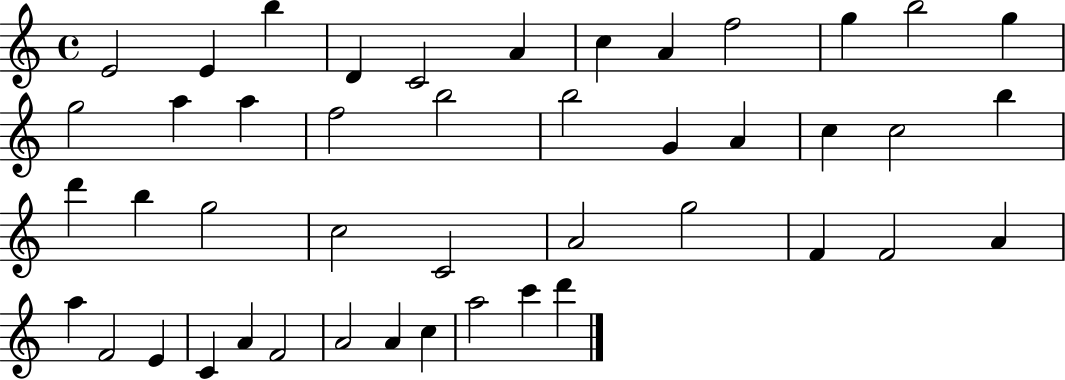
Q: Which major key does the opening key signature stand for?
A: C major